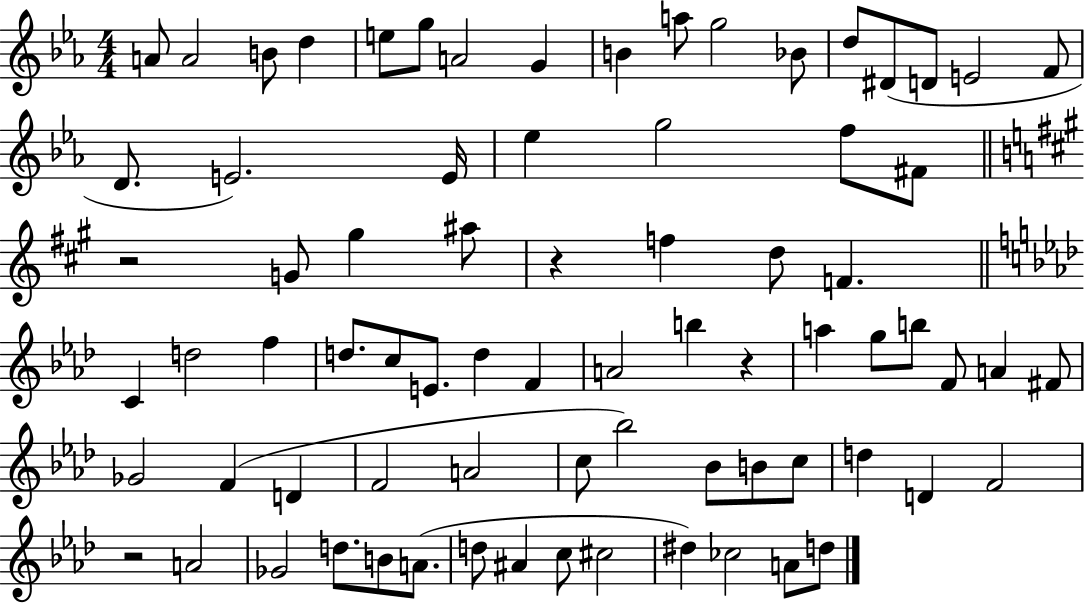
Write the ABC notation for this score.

X:1
T:
M:4/4
L:1/8
K:Eb
=A =A4 =B d2 | =e g =A4 G2 | =B2 =a g4 _B | d (^D =D =E4 F |
D3/2 =E6) =E/2 | e2 g4 f ^F ||
K:A
z4 =G ^g2 ^a | z2 =f2 d =F3 ||
K:Ab
C2 =d4 f2 | =d3/2 c =E3/2 =d2 F2 | =A4 =b2 z2 | =a2 g =b F =A2 ^F |
_G4 (F2 =D2 | F4 =A4 | c b4) B =B c | =d2 =D2 F4 |
z4 =A4 | _G4 =d3/2 =B (=A3/2 | =d ^A2 c ^c4 | ^d2) _c4 =A =d |]